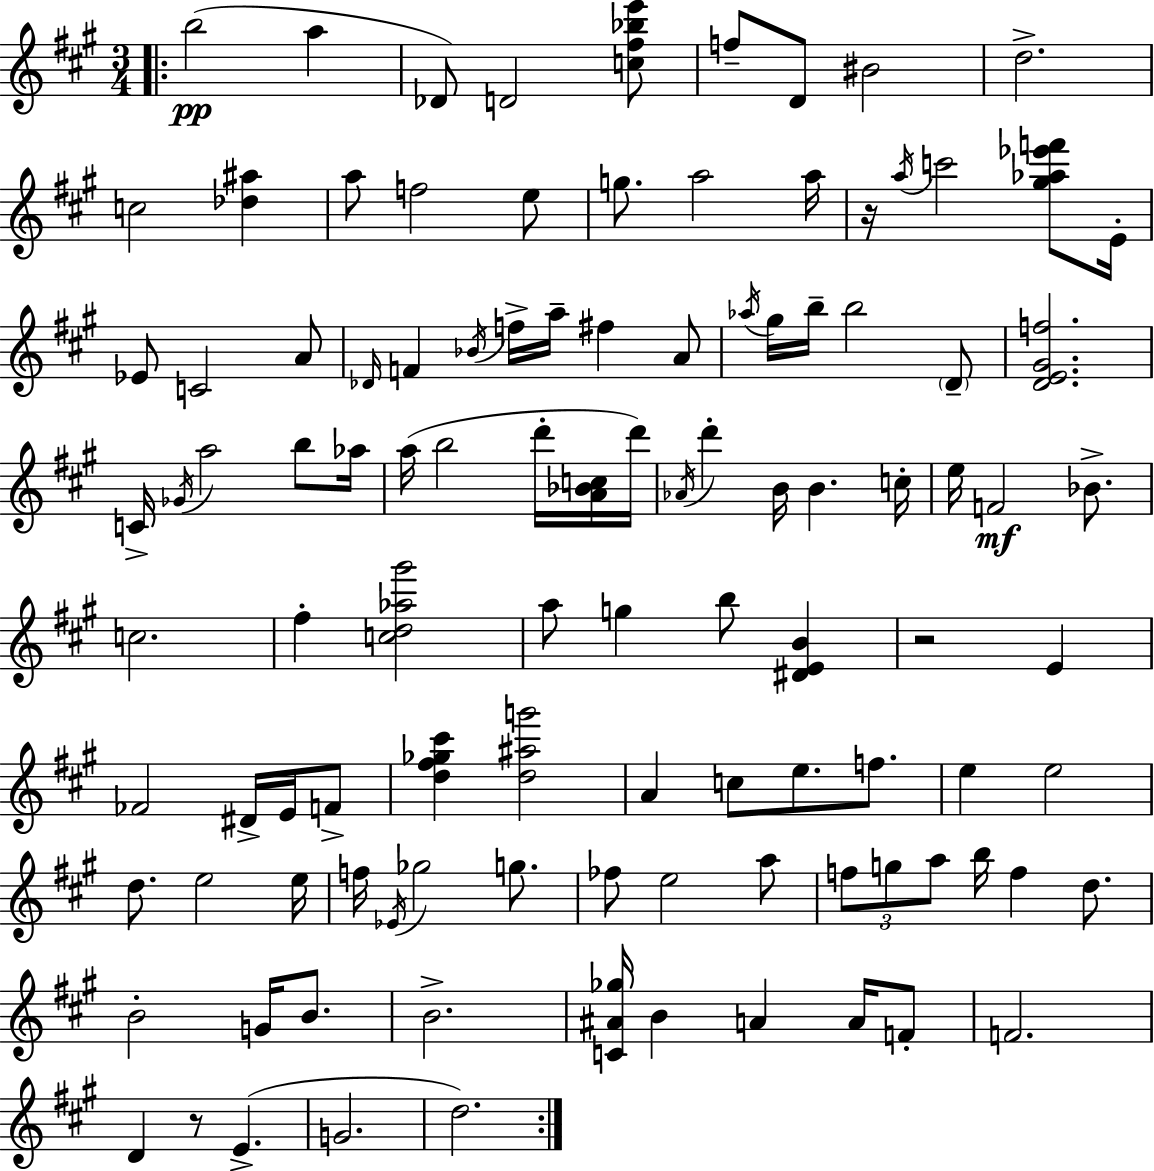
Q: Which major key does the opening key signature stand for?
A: A major